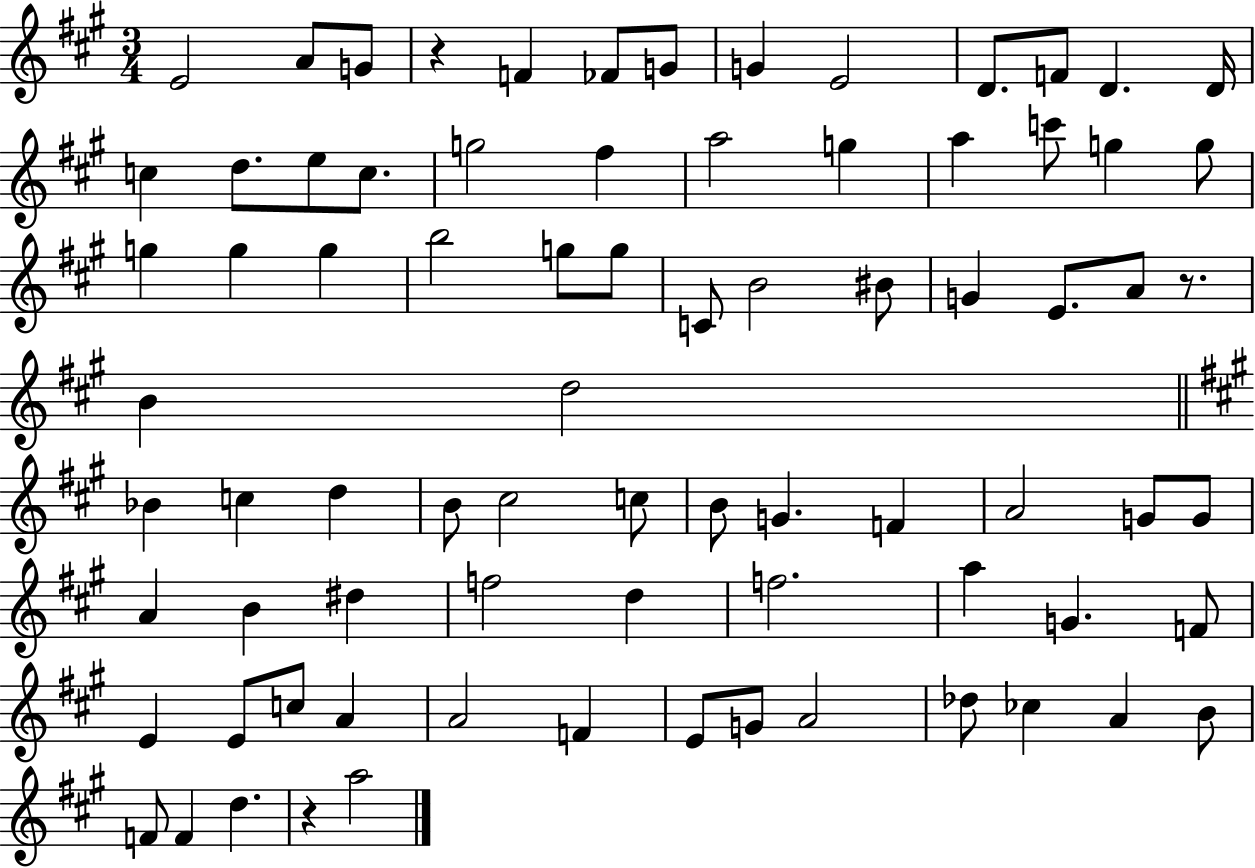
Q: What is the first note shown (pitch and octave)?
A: E4